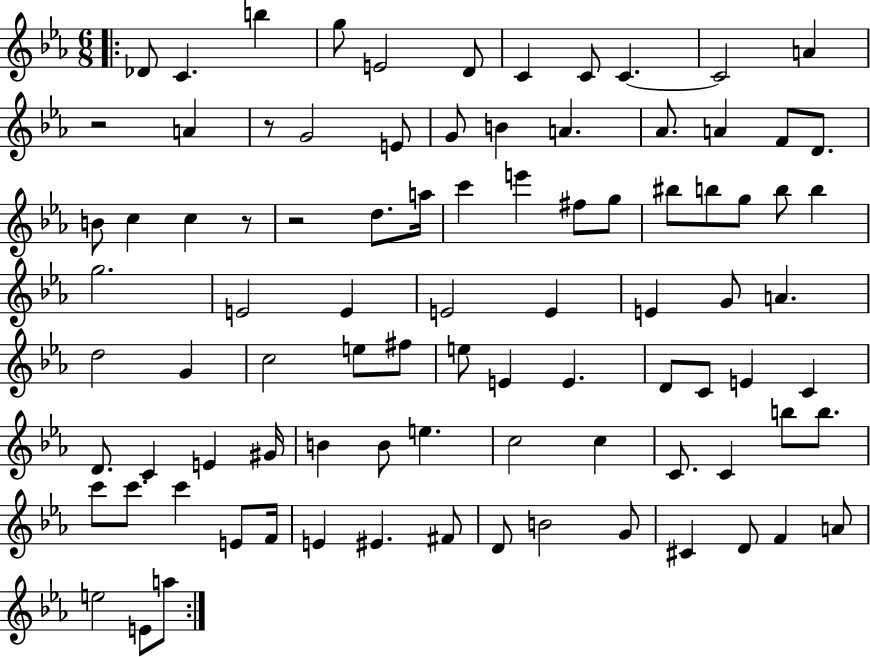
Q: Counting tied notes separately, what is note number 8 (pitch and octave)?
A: C4